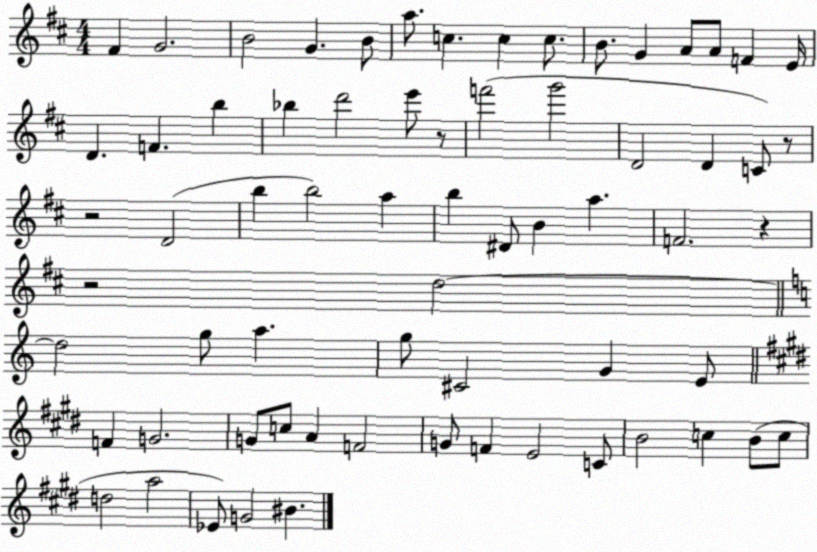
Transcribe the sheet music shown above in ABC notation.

X:1
T:
M:4/4
L:1/8
K:D
F2 G6 | B4 G3 B | a3/2 =c3 =c2 =c3/2 | B3/2 G2 A A =F2 E/2 |
D3 =F3 b2 | _b2 d'4 e' z | (=f'4 g'4 | D4 D2 =C) z |
z4 (D4 | b2 b4) a2 | b2 ^D B2 a3 | =F6 z2 |
z4 d4- ||
K:C
d4 g a3 | g ^C4 G2 E ||
K:E
=F2 =G6 | =G =c A2 =F4 | =G =F2 E4 =C | B4 =c2 (B =c |
=d4 a4 | _E) =G4 ^B3 |]